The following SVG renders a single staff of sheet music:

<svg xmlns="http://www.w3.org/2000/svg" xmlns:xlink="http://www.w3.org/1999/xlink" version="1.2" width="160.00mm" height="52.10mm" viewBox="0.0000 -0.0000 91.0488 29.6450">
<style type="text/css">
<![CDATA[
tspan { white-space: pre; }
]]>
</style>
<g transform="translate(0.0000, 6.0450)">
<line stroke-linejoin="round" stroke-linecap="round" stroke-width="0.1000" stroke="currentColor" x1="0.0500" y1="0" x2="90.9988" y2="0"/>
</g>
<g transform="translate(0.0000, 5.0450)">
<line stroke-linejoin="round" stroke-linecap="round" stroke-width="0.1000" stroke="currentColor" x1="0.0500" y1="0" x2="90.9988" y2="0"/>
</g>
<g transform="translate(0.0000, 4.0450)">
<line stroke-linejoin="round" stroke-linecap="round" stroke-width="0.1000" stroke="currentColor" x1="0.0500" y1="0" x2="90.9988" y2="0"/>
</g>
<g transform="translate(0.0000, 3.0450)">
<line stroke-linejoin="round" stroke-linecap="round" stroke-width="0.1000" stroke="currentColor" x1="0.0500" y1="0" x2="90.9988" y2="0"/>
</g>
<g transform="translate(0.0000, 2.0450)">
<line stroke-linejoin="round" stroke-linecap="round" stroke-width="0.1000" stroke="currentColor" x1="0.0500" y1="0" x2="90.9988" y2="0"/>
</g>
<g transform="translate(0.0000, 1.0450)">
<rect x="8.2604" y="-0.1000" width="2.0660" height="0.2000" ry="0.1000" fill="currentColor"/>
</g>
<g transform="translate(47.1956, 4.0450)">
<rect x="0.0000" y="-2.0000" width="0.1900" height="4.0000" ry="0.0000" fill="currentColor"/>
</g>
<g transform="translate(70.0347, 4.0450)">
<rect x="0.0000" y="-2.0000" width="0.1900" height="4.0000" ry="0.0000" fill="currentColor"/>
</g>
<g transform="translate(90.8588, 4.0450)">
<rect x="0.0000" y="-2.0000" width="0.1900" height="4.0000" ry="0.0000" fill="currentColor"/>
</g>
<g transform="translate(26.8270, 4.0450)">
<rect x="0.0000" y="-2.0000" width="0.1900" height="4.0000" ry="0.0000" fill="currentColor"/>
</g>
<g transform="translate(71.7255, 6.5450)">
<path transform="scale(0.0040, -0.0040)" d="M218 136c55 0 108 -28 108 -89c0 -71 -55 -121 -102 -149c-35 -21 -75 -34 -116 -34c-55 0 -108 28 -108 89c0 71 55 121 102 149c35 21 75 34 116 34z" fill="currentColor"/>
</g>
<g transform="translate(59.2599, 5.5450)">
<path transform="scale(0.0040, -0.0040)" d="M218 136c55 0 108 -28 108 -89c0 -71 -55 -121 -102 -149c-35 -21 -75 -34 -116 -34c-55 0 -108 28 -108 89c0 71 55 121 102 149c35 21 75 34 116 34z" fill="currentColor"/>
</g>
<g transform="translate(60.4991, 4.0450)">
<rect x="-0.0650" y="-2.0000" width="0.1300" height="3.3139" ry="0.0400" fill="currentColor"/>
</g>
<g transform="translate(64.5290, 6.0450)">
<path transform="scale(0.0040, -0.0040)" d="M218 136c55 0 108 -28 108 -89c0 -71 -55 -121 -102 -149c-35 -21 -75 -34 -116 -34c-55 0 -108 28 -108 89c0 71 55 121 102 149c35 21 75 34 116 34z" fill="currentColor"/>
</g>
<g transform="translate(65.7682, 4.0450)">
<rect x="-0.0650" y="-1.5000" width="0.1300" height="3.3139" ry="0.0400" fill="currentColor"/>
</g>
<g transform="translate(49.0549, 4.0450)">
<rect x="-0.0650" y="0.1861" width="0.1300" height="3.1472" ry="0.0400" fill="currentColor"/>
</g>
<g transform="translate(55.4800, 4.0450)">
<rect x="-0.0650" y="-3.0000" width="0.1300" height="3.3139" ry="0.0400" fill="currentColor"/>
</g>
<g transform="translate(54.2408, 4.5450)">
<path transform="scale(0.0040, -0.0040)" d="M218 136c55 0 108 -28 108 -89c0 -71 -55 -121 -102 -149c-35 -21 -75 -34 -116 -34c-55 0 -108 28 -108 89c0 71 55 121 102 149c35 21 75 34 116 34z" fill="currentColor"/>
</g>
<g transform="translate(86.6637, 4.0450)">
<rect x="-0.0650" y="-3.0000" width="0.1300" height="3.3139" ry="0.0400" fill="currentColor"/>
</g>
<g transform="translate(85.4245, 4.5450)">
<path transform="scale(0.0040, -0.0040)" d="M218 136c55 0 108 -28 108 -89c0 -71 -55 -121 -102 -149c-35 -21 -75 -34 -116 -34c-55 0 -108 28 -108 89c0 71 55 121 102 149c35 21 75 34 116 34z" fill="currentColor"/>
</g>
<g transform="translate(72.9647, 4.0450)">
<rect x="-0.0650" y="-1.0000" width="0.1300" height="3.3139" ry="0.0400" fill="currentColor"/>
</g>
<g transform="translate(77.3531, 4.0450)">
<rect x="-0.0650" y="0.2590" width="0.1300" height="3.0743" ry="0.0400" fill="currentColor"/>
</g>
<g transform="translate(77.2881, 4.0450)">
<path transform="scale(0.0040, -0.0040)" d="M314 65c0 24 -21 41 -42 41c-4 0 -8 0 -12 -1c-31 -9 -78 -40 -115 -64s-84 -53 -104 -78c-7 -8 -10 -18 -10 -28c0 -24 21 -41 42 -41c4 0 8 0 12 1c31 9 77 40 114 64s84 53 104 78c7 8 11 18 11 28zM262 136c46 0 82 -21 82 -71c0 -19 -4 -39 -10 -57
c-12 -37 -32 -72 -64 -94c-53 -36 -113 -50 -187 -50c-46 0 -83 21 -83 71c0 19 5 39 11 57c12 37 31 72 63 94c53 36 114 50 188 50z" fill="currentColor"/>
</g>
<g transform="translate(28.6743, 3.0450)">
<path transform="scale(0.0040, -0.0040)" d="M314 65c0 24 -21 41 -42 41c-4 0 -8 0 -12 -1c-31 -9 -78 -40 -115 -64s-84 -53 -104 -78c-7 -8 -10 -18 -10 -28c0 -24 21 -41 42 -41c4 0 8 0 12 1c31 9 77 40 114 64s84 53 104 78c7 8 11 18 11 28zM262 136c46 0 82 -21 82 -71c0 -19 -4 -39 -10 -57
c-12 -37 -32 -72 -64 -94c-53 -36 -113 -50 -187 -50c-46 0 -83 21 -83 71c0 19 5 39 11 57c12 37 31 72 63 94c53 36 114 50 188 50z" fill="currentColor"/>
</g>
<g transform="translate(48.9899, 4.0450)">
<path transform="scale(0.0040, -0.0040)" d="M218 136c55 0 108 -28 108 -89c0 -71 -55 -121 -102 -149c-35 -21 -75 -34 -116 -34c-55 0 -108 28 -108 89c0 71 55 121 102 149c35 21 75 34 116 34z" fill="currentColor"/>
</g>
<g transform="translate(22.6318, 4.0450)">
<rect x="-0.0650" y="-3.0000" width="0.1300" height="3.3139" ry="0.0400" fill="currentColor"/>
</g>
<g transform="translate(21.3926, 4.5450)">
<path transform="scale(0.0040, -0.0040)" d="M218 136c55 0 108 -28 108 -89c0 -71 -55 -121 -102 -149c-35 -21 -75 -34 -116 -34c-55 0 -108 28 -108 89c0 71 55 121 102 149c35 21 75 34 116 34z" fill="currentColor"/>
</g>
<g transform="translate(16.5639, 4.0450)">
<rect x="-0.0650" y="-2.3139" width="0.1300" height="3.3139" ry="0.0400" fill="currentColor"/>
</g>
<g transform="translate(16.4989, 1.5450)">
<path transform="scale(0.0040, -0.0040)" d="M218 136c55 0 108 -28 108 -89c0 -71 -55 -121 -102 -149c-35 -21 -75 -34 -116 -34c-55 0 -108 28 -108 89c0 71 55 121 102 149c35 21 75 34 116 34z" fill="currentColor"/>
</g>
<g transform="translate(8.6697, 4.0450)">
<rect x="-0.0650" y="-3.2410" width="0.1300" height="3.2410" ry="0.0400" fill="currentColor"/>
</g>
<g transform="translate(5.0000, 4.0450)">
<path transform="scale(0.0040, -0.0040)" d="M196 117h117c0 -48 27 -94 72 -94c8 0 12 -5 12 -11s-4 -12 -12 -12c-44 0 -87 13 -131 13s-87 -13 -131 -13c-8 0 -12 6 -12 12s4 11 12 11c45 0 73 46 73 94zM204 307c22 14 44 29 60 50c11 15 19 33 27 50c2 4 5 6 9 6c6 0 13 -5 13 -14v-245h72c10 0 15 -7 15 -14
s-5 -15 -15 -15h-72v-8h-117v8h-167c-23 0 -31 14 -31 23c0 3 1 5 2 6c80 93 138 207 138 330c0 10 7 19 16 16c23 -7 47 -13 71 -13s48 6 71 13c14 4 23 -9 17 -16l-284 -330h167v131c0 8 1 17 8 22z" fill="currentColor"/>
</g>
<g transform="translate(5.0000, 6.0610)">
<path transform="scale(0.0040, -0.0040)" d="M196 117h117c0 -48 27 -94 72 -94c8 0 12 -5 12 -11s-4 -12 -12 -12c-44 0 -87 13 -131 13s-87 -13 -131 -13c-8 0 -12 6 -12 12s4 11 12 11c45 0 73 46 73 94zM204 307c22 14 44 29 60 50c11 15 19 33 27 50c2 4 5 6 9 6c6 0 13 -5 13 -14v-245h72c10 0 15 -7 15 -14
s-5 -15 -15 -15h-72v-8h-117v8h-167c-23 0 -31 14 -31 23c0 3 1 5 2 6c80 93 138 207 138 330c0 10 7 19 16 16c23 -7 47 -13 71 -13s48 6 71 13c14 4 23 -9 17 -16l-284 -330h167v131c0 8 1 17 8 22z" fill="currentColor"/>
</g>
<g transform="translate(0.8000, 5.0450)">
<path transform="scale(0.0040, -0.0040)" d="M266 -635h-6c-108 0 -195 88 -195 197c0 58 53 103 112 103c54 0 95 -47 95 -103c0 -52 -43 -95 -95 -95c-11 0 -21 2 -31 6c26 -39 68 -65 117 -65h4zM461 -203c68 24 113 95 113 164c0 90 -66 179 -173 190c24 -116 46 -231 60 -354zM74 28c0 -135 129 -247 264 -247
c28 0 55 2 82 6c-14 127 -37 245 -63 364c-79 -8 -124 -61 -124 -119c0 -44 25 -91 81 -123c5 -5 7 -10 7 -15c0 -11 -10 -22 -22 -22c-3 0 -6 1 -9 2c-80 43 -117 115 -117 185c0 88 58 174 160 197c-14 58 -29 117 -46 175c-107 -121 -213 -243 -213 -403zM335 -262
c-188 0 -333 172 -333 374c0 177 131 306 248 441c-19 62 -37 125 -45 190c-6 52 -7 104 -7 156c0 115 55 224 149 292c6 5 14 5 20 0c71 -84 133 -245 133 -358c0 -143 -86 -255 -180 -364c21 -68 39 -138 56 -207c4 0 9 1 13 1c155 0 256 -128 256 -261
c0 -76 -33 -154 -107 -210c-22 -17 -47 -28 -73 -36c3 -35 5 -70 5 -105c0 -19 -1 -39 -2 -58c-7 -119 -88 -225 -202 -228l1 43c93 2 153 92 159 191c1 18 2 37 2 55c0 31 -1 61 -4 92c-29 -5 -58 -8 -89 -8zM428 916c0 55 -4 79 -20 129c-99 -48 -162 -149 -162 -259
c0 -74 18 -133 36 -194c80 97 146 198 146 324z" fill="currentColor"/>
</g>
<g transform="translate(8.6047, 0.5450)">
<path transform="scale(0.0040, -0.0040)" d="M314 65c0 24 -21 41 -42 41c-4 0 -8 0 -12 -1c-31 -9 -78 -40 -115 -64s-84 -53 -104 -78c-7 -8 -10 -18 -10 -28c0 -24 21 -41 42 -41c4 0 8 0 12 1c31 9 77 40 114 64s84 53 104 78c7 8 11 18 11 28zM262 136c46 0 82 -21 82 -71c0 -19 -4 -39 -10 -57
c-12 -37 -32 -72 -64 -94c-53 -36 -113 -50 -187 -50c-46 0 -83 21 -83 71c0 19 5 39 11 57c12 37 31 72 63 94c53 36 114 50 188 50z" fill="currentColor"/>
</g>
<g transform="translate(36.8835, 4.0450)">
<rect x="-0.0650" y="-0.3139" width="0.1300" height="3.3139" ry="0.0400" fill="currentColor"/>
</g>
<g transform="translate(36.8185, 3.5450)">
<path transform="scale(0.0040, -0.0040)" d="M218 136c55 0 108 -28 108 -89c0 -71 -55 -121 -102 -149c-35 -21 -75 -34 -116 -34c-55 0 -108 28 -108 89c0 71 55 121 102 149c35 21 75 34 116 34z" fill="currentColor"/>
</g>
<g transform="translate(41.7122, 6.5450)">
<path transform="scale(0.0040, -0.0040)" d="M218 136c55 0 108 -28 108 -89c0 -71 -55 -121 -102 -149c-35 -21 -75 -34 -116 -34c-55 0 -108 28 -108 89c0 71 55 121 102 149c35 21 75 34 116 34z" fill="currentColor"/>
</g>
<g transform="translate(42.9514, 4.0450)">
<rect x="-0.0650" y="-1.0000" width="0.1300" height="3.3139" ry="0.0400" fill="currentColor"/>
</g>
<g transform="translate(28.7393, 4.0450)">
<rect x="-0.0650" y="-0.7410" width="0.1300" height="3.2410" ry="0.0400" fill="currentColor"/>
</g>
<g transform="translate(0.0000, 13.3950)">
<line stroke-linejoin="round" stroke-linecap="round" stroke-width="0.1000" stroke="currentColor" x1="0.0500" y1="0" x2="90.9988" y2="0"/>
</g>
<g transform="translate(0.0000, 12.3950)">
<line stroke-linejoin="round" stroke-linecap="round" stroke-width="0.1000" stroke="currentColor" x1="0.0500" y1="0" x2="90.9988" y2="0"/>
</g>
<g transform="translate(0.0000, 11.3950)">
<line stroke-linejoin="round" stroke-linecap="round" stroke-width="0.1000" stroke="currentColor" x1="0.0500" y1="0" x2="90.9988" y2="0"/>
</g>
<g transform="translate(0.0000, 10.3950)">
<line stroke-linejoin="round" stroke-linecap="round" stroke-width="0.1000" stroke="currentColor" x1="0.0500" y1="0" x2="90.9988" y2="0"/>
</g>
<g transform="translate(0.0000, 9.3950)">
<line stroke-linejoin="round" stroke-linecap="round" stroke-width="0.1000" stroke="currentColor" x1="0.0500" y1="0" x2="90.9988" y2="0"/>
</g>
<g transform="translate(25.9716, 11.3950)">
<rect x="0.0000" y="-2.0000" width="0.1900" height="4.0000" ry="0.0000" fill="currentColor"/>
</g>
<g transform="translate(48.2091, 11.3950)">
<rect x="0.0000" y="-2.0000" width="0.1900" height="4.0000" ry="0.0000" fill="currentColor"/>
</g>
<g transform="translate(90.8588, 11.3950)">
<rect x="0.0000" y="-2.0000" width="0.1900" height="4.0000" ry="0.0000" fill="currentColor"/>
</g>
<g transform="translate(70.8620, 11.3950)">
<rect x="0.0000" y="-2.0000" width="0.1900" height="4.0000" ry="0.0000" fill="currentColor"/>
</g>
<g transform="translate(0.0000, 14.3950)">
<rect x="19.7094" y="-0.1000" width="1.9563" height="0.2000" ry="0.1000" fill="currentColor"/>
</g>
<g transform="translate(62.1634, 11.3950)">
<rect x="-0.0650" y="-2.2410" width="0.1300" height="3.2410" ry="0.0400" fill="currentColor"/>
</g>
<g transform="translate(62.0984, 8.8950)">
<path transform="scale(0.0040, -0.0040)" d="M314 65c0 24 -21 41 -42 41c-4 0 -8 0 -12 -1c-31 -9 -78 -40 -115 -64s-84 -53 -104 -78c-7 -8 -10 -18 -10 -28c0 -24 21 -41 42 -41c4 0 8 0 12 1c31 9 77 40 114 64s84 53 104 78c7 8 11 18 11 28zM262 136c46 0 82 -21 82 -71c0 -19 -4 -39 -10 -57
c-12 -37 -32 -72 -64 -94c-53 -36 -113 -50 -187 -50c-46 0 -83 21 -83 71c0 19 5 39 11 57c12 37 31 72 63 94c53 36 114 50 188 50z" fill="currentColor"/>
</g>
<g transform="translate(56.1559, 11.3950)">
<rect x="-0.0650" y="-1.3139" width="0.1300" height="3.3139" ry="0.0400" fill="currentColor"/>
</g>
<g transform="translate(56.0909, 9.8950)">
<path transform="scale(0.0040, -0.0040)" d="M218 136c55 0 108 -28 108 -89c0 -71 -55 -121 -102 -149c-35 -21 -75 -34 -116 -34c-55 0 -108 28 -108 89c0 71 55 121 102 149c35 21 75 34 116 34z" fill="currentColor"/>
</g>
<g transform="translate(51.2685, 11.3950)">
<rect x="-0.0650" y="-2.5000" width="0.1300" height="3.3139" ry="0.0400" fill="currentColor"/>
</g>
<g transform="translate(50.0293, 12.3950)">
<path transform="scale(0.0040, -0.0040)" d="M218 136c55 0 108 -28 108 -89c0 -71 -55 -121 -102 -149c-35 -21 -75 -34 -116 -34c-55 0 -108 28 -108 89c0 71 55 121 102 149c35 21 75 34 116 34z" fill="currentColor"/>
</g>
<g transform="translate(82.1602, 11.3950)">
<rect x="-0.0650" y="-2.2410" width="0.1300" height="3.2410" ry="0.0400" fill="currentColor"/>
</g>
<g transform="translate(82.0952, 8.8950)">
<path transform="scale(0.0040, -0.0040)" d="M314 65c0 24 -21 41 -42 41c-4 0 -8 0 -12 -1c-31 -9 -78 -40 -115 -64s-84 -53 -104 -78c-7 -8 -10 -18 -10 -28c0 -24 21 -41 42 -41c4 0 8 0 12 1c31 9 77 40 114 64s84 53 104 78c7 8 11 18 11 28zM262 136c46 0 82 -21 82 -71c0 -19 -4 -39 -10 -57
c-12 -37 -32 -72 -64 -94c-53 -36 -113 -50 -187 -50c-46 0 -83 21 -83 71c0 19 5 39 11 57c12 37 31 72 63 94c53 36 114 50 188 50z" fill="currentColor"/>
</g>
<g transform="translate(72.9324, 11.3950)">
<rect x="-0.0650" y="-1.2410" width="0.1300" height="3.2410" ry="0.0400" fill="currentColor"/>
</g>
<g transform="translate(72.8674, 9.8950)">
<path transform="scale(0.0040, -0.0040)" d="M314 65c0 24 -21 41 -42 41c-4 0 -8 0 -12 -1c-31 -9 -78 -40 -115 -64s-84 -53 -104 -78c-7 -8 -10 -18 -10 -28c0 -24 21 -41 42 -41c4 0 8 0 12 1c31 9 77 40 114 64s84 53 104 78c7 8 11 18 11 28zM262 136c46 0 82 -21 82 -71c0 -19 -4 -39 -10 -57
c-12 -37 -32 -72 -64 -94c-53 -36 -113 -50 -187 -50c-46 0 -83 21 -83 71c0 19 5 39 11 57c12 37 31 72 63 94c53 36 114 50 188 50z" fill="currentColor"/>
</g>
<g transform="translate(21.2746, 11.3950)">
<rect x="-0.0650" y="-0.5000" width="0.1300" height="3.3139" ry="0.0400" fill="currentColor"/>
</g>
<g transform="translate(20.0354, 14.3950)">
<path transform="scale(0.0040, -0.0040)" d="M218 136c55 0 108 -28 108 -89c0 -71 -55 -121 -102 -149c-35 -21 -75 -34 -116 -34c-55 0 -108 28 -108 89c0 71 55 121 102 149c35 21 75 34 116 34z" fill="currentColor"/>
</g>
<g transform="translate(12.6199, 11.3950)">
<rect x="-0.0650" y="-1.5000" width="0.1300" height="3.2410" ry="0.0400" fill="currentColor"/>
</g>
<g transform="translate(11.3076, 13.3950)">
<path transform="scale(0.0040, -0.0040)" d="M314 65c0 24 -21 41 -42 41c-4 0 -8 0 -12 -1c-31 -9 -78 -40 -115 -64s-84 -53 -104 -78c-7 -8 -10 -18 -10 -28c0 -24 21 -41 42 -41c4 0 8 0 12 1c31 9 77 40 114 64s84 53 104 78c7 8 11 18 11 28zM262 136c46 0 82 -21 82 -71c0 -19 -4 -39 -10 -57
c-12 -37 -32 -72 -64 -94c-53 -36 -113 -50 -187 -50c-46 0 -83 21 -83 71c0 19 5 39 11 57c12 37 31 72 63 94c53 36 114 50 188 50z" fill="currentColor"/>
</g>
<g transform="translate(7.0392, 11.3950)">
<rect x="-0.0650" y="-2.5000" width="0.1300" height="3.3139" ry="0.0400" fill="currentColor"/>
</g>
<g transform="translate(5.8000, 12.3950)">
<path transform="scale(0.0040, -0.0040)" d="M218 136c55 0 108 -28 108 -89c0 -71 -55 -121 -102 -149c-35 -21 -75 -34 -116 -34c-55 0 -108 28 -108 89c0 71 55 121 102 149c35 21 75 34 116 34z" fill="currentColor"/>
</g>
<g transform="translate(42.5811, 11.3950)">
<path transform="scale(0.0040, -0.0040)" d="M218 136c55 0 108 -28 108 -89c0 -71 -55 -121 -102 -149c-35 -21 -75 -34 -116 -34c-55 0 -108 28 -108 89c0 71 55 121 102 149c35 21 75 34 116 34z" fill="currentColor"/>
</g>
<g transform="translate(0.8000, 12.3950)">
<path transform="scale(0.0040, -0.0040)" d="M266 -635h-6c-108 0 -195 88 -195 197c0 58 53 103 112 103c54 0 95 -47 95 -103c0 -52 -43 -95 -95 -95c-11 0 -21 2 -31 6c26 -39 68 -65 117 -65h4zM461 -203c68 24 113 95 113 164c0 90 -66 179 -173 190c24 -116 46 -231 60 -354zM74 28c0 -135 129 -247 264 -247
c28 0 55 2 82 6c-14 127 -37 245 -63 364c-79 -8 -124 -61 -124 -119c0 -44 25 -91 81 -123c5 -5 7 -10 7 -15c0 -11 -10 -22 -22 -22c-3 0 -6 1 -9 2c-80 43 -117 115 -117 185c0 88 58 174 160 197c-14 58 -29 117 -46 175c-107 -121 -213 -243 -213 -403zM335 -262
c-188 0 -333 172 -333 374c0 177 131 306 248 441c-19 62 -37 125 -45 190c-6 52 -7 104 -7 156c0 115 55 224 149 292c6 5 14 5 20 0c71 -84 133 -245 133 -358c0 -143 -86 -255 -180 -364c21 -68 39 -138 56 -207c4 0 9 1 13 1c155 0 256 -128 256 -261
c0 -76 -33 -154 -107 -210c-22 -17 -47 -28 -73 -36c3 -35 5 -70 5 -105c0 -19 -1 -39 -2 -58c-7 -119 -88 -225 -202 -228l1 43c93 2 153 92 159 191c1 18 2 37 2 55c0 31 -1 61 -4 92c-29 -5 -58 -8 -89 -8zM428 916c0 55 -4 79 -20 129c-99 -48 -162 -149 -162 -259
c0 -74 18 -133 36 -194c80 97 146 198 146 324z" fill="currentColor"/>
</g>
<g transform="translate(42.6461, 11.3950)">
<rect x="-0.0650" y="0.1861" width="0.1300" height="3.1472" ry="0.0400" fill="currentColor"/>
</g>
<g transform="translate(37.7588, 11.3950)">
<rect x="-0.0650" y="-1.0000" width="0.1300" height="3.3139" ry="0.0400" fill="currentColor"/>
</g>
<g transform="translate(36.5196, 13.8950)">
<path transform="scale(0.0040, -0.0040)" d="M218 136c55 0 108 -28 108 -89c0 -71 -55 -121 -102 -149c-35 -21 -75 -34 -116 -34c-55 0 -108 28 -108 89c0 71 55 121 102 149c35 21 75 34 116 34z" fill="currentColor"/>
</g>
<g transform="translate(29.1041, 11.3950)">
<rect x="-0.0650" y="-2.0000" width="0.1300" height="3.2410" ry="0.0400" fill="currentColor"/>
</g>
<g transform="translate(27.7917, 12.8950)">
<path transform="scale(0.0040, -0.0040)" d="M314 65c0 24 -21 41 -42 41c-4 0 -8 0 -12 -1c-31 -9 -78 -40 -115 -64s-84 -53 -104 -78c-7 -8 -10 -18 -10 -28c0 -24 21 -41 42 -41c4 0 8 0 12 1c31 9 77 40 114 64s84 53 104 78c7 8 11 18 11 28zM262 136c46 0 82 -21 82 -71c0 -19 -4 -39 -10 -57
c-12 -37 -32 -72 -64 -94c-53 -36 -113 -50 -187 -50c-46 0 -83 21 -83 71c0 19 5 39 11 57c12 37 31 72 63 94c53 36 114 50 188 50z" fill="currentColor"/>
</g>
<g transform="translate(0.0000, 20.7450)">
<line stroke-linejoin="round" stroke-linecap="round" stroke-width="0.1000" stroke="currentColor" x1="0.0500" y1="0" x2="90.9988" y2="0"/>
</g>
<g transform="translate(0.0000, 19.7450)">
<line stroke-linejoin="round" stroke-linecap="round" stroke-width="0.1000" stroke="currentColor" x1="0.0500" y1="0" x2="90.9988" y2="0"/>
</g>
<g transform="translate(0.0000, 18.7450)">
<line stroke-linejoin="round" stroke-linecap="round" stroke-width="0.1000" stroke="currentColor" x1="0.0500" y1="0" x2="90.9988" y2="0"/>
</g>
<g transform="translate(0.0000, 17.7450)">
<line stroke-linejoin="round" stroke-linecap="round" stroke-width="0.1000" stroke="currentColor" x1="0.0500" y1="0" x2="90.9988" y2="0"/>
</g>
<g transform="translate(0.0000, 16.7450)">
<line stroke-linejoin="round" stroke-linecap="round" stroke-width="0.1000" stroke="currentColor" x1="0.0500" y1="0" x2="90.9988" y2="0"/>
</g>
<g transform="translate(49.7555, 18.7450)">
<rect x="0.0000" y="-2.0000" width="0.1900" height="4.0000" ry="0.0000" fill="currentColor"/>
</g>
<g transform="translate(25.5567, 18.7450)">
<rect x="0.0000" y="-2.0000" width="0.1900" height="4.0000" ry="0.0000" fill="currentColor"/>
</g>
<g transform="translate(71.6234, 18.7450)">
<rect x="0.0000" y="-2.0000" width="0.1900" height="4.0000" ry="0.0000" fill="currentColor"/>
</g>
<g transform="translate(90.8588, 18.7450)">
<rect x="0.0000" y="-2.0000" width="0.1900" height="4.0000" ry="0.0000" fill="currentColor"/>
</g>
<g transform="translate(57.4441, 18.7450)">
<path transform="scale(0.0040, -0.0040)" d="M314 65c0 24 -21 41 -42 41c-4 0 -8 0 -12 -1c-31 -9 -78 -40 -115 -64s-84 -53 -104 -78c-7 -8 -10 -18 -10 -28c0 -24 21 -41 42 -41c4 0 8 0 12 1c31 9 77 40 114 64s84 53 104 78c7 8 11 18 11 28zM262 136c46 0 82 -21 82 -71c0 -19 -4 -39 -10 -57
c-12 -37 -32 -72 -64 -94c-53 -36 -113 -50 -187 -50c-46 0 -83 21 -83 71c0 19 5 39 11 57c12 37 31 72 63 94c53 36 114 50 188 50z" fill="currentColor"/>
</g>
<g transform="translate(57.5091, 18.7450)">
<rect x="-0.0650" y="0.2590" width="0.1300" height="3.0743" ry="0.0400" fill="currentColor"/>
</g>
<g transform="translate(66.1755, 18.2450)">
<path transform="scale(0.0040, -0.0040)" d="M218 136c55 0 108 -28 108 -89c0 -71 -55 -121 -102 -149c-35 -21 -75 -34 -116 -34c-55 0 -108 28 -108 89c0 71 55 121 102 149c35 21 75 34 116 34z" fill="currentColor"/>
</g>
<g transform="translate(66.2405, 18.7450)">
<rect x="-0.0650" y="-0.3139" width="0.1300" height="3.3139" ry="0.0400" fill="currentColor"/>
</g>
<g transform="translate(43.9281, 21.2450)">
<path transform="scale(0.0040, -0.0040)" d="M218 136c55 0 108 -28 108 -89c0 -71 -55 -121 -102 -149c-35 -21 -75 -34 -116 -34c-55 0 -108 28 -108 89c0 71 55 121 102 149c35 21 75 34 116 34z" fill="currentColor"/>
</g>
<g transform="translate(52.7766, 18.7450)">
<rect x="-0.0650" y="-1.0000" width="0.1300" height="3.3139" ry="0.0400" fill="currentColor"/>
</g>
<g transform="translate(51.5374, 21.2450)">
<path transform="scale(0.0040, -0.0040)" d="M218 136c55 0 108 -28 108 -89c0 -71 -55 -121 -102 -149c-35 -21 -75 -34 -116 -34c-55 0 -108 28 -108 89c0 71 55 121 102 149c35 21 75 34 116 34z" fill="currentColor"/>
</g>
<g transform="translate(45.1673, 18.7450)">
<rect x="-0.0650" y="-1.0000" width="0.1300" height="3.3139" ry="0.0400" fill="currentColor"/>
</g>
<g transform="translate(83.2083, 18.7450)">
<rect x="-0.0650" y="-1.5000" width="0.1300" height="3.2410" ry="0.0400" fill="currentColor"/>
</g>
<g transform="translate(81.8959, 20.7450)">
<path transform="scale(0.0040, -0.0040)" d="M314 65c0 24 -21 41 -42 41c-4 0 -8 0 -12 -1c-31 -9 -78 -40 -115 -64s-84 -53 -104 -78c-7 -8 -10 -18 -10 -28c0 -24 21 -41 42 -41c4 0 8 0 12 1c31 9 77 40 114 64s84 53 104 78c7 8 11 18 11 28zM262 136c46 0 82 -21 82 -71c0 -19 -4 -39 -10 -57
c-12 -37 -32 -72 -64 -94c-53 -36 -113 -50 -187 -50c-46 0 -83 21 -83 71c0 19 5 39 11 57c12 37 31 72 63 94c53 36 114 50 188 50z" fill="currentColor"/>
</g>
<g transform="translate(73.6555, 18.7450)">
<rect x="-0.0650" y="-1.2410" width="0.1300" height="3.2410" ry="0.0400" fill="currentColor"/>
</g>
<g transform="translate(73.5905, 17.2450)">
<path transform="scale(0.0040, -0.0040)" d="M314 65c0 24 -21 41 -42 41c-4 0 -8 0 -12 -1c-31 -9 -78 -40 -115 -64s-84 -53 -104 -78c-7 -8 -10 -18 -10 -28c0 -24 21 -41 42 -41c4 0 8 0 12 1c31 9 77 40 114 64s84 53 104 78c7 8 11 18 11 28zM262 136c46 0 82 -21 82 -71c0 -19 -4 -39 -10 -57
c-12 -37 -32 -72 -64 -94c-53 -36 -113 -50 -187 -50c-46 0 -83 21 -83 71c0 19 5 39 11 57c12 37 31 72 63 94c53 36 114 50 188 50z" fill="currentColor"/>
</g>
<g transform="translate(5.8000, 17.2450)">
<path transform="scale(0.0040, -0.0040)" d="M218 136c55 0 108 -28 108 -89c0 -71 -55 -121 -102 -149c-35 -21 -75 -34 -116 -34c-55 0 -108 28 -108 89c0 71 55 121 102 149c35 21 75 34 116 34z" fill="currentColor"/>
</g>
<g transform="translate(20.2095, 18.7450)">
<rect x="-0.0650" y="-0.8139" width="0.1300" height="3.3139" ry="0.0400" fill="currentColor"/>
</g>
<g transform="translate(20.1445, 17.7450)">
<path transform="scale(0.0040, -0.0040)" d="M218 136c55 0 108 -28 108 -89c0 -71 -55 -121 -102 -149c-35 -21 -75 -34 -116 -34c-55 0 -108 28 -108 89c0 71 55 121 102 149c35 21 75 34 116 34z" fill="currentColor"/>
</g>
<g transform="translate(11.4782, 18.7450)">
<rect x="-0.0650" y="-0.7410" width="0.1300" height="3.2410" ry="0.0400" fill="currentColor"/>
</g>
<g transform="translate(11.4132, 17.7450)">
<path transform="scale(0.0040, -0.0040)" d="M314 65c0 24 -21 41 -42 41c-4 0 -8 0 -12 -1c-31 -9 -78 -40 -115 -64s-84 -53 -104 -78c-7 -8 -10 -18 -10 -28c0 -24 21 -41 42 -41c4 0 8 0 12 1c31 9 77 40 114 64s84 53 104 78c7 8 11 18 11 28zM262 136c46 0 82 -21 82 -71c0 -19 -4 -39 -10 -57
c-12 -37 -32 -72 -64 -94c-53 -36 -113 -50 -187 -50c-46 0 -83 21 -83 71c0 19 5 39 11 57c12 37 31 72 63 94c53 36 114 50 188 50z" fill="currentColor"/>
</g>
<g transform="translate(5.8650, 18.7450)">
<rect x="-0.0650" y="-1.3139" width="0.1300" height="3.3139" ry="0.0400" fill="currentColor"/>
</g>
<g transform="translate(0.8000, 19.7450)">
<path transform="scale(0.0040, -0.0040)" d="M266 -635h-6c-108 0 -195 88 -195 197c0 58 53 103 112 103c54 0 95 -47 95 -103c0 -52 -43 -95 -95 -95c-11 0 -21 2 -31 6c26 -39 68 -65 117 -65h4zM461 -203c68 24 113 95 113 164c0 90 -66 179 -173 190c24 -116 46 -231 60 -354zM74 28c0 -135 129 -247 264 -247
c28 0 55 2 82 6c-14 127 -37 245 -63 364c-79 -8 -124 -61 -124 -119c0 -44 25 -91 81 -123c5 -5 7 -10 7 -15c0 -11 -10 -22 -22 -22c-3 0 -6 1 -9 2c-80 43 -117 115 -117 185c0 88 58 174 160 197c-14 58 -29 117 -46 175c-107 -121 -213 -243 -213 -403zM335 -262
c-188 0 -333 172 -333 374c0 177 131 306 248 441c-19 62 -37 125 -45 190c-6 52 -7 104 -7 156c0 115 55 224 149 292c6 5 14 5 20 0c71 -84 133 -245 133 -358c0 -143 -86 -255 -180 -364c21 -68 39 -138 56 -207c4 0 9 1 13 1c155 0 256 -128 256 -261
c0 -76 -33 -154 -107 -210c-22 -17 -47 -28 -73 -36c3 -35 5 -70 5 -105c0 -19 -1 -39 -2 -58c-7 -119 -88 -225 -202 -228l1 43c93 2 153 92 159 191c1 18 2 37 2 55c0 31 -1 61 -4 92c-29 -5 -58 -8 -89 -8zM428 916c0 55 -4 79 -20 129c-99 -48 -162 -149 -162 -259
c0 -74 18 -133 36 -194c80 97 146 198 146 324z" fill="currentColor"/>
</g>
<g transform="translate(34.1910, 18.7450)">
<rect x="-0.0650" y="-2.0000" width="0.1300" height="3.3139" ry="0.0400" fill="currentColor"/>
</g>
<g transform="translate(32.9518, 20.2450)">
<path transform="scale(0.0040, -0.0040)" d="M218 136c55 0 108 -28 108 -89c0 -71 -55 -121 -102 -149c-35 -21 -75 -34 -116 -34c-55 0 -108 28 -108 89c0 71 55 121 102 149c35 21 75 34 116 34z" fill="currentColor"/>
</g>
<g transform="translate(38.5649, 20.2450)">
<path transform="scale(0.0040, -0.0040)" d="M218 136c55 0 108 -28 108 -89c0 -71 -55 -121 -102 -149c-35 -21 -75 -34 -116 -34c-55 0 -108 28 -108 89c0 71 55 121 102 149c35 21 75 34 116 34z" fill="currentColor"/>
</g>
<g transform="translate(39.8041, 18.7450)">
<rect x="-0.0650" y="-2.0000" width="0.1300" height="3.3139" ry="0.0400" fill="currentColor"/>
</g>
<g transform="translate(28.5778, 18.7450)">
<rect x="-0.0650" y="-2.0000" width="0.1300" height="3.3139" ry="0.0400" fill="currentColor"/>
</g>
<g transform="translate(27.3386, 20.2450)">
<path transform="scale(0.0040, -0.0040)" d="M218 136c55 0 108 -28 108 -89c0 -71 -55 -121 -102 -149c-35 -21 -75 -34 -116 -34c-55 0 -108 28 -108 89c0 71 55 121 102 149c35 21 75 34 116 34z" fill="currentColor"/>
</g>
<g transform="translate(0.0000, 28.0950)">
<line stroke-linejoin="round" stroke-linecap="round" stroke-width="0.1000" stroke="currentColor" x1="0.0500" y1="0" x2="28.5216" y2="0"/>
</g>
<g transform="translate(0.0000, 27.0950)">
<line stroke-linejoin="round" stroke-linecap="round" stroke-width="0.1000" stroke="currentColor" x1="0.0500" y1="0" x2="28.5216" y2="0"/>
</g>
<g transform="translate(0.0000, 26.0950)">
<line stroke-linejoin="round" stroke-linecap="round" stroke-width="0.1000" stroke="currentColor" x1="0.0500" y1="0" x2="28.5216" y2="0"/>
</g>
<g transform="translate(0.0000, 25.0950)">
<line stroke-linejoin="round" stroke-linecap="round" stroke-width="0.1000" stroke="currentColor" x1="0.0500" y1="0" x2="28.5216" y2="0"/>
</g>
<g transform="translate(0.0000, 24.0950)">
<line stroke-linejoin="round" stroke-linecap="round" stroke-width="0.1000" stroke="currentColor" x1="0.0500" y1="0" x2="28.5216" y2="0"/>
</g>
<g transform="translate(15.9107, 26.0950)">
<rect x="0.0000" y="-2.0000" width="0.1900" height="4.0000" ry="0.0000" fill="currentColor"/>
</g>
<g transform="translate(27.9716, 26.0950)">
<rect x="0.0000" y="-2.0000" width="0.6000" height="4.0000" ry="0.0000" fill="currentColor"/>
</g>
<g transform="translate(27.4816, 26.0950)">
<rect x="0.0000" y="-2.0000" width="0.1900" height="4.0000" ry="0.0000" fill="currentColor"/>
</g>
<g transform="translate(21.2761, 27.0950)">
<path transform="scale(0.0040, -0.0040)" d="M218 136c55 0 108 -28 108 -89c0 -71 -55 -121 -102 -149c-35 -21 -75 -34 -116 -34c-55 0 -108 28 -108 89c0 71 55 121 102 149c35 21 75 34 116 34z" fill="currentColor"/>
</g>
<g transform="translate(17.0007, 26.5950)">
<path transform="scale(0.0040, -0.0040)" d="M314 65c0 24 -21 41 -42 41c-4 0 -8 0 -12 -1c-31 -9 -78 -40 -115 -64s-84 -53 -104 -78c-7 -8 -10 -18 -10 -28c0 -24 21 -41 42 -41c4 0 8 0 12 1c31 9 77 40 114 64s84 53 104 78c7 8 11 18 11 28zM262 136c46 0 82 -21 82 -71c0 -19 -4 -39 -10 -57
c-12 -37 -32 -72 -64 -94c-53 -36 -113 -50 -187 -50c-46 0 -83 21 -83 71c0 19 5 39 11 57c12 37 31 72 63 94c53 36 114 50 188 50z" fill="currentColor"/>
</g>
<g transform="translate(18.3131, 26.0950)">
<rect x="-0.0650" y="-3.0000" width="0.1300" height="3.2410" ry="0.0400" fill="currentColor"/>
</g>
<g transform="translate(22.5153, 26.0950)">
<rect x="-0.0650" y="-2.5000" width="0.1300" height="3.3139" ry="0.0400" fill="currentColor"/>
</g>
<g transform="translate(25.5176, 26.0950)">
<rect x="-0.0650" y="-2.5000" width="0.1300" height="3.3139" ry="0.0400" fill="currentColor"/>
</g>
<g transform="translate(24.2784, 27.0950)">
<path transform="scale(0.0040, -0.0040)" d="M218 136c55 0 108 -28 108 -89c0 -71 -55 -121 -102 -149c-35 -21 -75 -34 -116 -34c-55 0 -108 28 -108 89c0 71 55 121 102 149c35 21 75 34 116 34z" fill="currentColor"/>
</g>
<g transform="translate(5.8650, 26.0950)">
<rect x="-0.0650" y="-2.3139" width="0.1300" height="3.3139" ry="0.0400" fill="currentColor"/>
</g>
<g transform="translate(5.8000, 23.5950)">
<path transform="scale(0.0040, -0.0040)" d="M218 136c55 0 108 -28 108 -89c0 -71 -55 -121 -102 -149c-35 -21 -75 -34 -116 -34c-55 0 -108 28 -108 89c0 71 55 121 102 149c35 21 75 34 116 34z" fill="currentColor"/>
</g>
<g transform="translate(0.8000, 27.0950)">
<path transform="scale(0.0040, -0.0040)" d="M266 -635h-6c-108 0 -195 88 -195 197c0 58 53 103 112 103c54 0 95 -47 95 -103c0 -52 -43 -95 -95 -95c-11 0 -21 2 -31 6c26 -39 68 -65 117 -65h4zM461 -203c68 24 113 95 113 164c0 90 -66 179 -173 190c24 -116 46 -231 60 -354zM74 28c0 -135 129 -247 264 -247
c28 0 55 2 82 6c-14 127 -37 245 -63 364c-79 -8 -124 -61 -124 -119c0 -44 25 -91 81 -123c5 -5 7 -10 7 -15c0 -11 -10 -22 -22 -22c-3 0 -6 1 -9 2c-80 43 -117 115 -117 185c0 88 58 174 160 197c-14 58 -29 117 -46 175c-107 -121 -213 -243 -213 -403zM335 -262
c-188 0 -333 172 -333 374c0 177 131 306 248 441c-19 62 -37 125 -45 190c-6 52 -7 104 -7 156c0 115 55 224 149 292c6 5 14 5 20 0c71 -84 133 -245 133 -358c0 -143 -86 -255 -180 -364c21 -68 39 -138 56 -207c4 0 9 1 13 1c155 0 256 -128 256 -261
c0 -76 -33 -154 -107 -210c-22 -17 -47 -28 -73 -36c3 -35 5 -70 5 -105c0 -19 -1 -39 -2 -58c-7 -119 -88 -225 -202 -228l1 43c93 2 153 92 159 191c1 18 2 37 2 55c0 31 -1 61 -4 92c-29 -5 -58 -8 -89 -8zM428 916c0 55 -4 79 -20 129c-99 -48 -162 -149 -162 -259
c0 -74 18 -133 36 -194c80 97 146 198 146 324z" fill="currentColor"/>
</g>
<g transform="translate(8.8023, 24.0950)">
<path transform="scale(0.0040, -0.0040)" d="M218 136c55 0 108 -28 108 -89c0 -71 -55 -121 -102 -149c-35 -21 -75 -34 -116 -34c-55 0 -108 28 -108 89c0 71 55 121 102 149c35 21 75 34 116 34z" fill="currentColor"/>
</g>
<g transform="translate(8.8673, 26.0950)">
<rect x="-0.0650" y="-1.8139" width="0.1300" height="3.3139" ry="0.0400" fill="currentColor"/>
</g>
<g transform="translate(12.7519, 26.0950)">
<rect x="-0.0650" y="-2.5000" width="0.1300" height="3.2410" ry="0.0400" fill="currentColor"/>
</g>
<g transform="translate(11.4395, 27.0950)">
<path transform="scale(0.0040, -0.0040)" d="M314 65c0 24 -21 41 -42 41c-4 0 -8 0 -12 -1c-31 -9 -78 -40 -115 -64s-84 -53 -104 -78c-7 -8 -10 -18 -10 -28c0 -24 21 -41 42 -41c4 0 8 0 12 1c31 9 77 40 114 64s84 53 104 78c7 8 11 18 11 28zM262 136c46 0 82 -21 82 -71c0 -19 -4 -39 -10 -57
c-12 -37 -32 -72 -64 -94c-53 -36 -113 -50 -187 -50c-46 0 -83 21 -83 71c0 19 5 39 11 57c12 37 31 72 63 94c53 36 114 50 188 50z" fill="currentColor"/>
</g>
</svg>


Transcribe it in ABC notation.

X:1
T:
M:4/4
L:1/8
K:C
b4 g2 A2 | d4 c2 D2 | B2 A2 F2 E2 | D2 B4 A2 |
G2 E4 C2 | F4 D2 B2 | G2 e2 g4 | e4 g4 |
e2 d4 d2 | F2 F2 F2 D2 | D2 B4 c2 | e4 E4 |
g2 f2 G4 | A4 G2 G2 |]